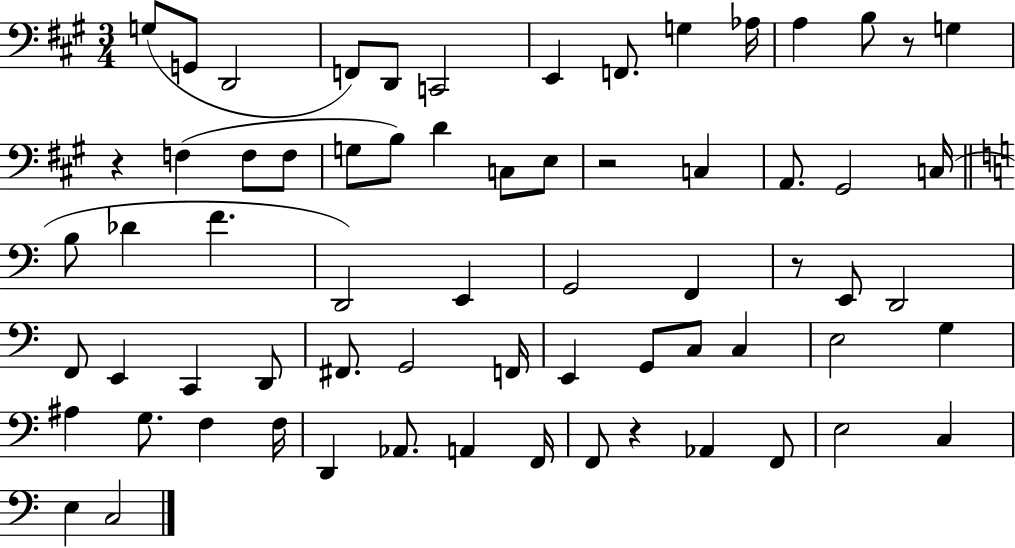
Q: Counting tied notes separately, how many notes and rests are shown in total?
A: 67